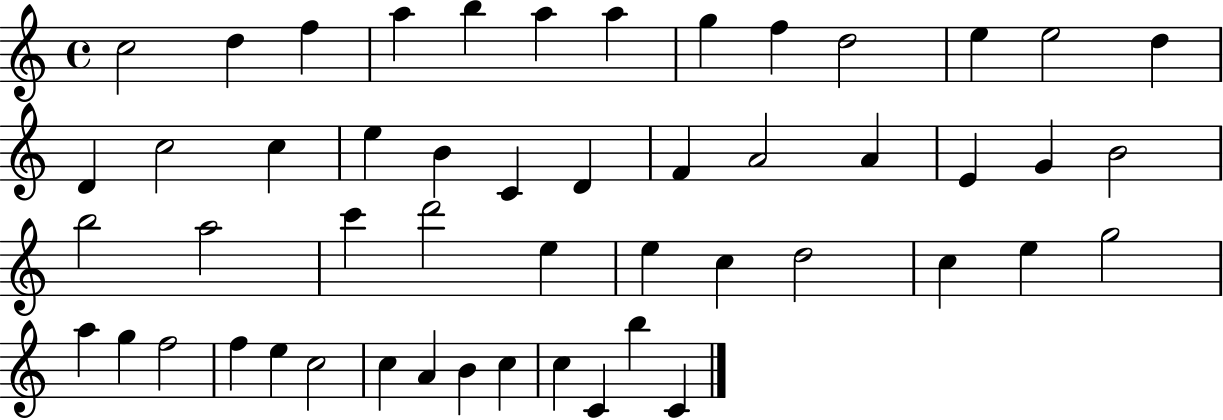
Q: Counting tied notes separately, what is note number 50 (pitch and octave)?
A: B5